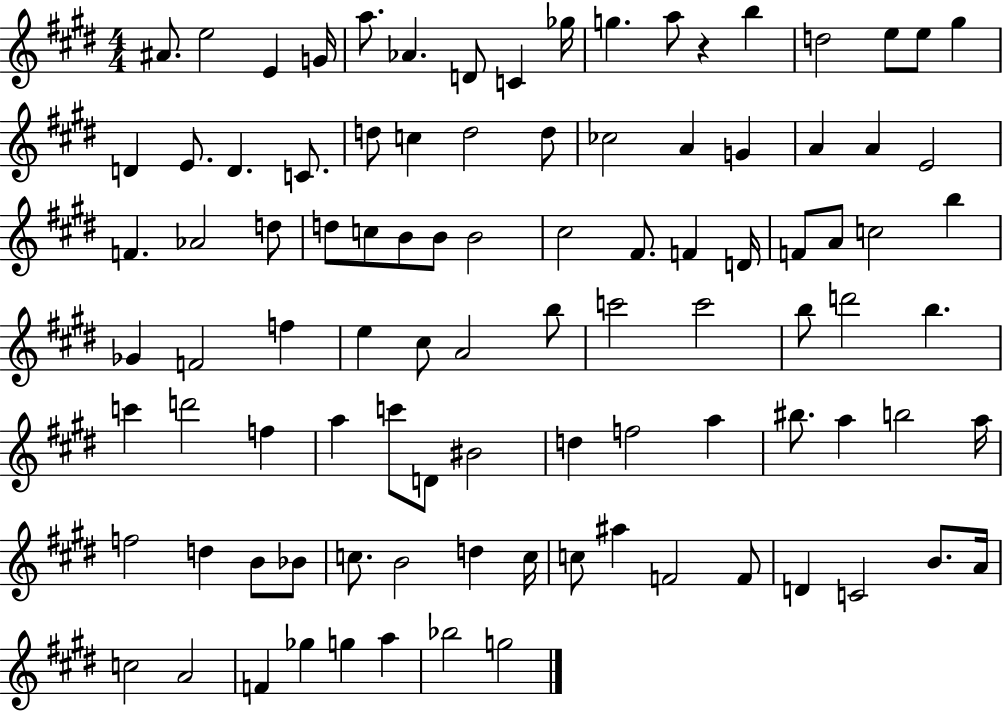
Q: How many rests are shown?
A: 1